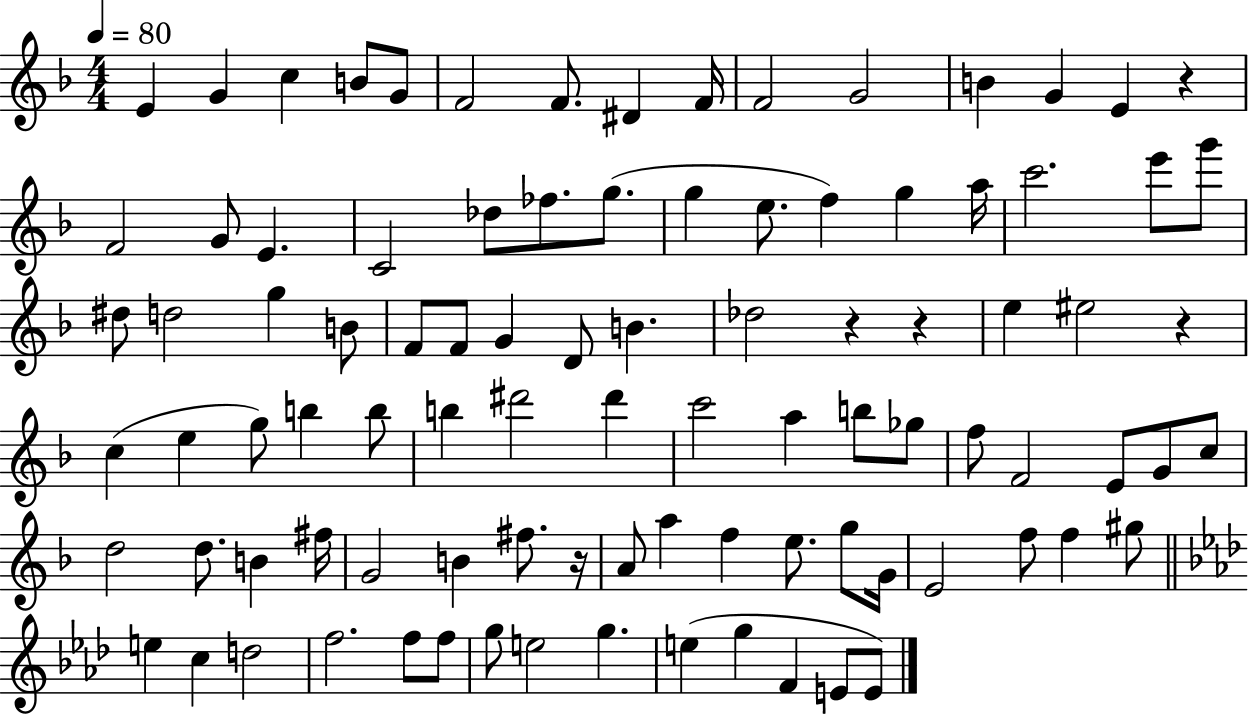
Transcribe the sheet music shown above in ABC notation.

X:1
T:
M:4/4
L:1/8
Q:1/4=80
K:F
E2 G2 c2 =B G | F4 F3/2 ^D2 F/2 | F4 G4 | =B2 G2 E2 z2 |
F4 G E3 | C4 _d _f3/2 (g3/2 | g2 e3/2 f2) g2 a/2 | c'6 e' g' |
^d =d4 g2 =B | F F G2 D =B3 | _d4 z2 z2 | e2 ^e4 z2 |
(c2 e2 g) =b2 =b | =b2 ^d'4 ^d'2 | c'4 a2 =b _g | f F4 E G c |
d4 d3/2 =B2 ^f/2 | G4 =B2 ^f3/2 z/2 | A a2 f2 e3/2 g G/2 | E4 f f2 ^g ||
K:Fm
=e2 c2 =d4 | f6 f f | g =e4 g3 | (=e2 g2 F2 =E =E) |]